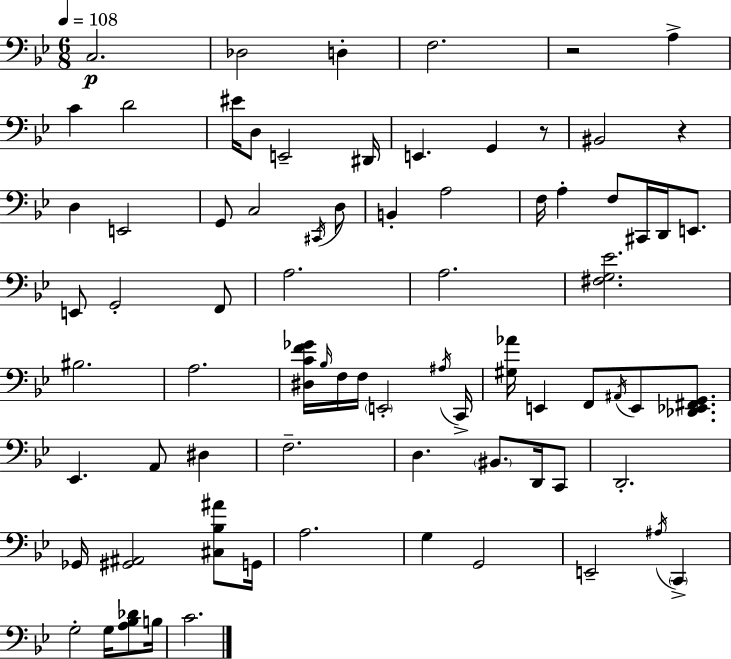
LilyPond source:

{
  \clef bass
  \numericTimeSignature
  \time 6/8
  \key g \minor
  \tempo 4 = 108
  c2.\p | des2 d4-. | f2. | r2 a4-> | \break c'4 d'2 | eis'16 d8 e,2-- dis,16 | e,4. g,4 r8 | bis,2 r4 | \break d4 e,2 | g,8 c2 \acciaccatura { cis,16 } d8 | b,4-. a2 | f16 a4-. f8 cis,16 d,16 e,8. | \break e,8 g,2-. f,8 | a2. | a2. | <fis g ees'>2. | \break bis2. | a2. | <dis c' f' ges'>16 \grace { bes16 } f16 f16 \parenthesize e,2-. \acciaccatura { ais16 } c,16-> | <gis aes'>16 e,4 f,8 \acciaccatura { ais,16 } e,8 <des, ees, fis, g,>8. | \break ees,4. a,8 dis4 | f2.-- | d4. \parenthesize bis,8. d,16 c,8 | d,2.-. | \break ges,16 <gis, ais,>2 <cis bes ais'>8 g,16 | a2. | g4 g,2 | e,2-- \acciaccatura { ais16 } \parenthesize c,4-> | \break g2-. g16 <a bes des'>8 b16 | c'2. | \bar "|."
}